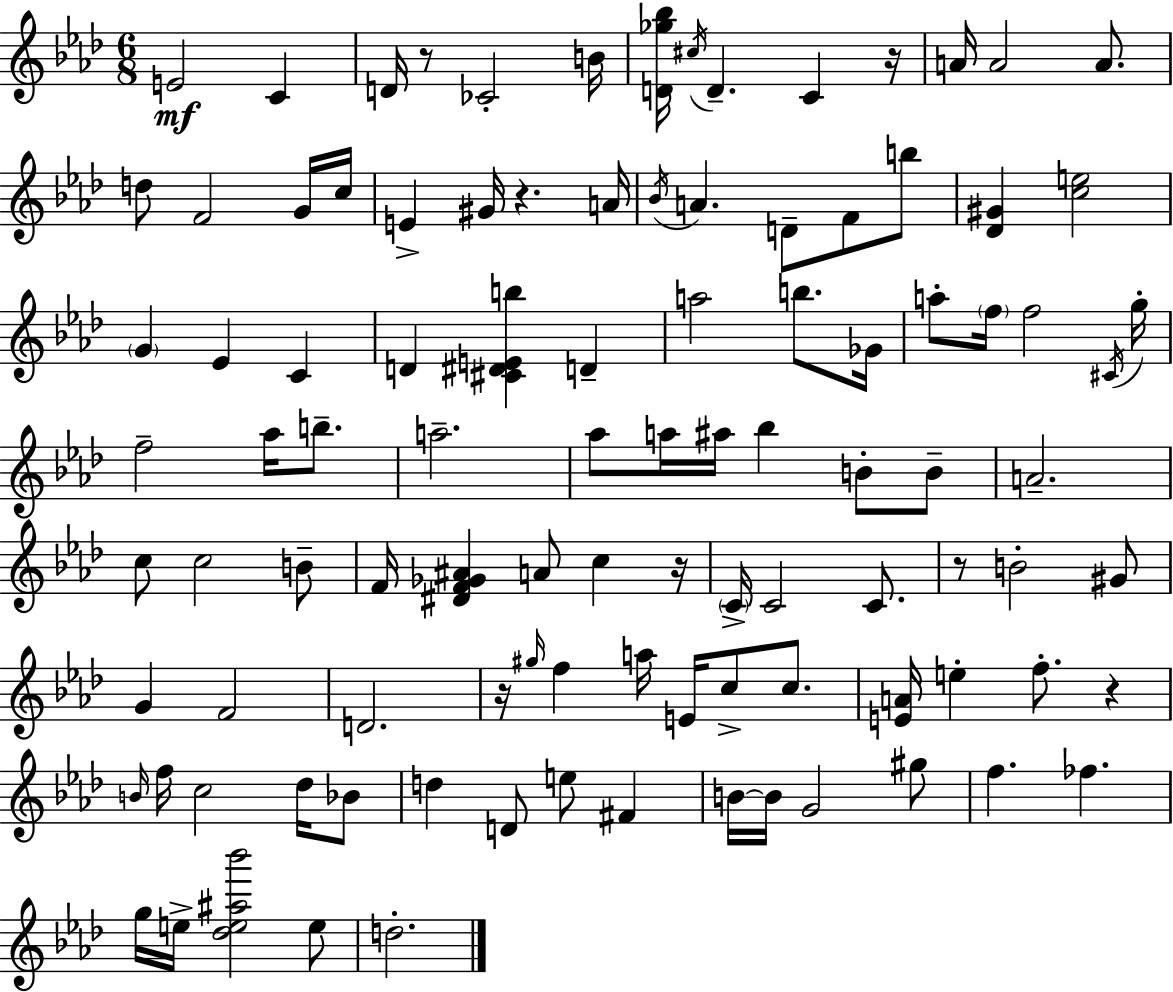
{
  \clef treble
  \numericTimeSignature
  \time 6/8
  \key f \minor
  e'2\mf c'4 | d'16 r8 ces'2-. b'16 | <d' ges'' bes''>16 \acciaccatura { cis''16 } d'4.-- c'4 r16 | a'16 a'2 a'8. | \break d''8 f'2 g'16 c''16 | e'4-> gis'16 r4. a'16 | \acciaccatura { bes'16 } a'4. d'8-- f'8 b''8 | <des' gis'>4 <c'' e''>2 | \break \parenthesize g'4 ees'4 c'4 | d'4 <cis' dis' e' b''>4 d'4-- | a''2 b''8. ges'16 | a''8-. \parenthesize f''16 f''2 \acciaccatura { cis'16 } g''16-. | \break f''2-- aes''16 b''8.-- | a''2.-- | aes''8 a''16 ais''16 bes''4 b'8-. b'8-- | a'2.-- | \break c''8 c''2 b'8-- | f'16 <dis' f' ges' ais'>4 a'8 c''4 r16 | \parenthesize c'16-> c'2 c'8. | r8 b'2-. gis'8 | \break g'4 f'2 | d'2. | r16 \grace { gis''16 } f''4 a''16 e'16 c''8-> c''8. | <e' a'>16 e''4-. f''8.-. r4 | \break \grace { b'16 } f''16 c''2 des''16 bes'8 | d''4 d'8 e''8 fis'4 | b'16~ b'16 g'2 gis''8 | f''4. fes''4. | \break g''16 e''16-> <des'' e'' ais'' bes'''>2 e''8 | d''2.-. | \bar "|."
}